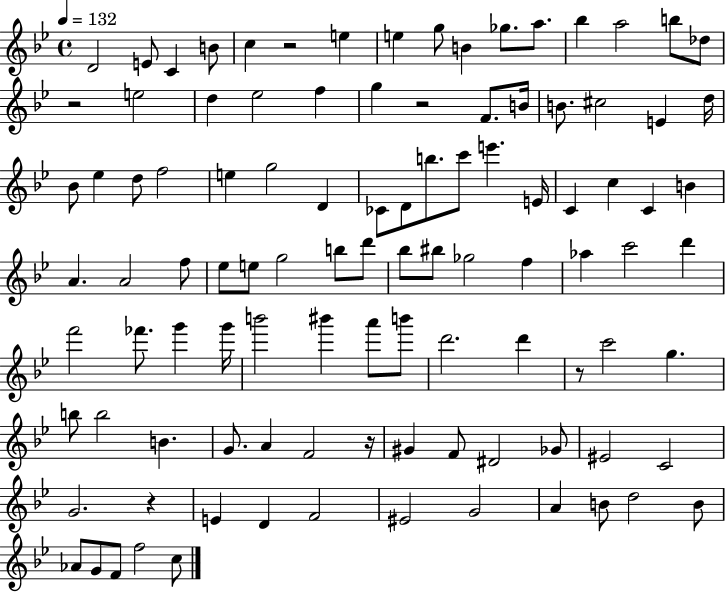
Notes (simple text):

D4/h E4/e C4/q B4/e C5/q R/h E5/q E5/q G5/e B4/q Gb5/e. A5/e. Bb5/q A5/h B5/e Db5/e R/h E5/h D5/q Eb5/h F5/q G5/q R/h F4/e. B4/s B4/e. C#5/h E4/q D5/s Bb4/e Eb5/q D5/e F5/h E5/q G5/h D4/q Cb4/e D4/e B5/e. C6/e E6/q. E4/s C4/q C5/q C4/q B4/q A4/q. A4/h F5/e Eb5/e E5/e G5/h B5/e D6/e Bb5/e B#5/e Gb5/h F5/q Ab5/q C6/h D6/q F6/h Fb6/e. G6/q G6/s B6/h B#6/q A6/e B6/e D6/h. D6/q R/e C6/h G5/q. B5/e B5/h B4/q. G4/e. A4/q F4/h R/s G#4/q F4/e D#4/h Gb4/e E#4/h C4/h G4/h. R/q E4/q D4/q F4/h E#4/h G4/h A4/q B4/e D5/h B4/e Ab4/e G4/e F4/e F5/h C5/e